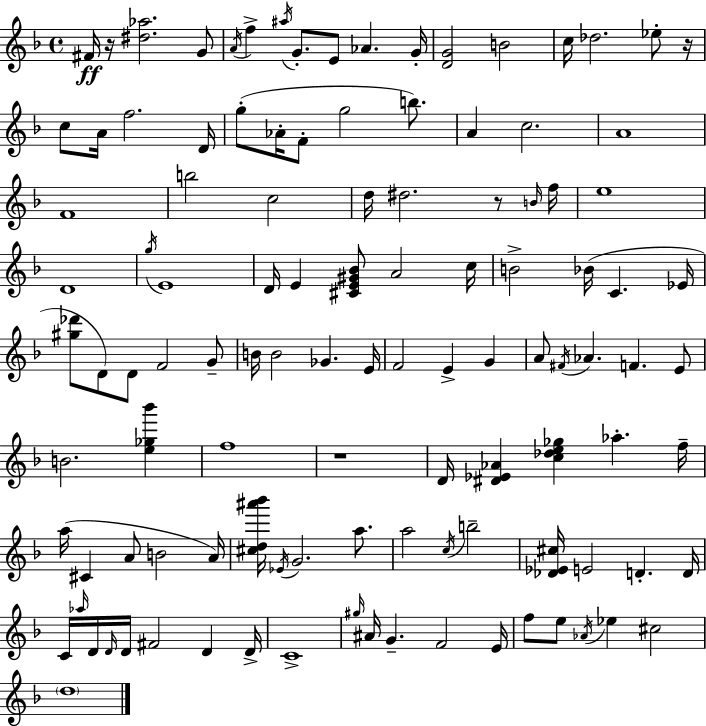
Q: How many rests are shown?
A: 4